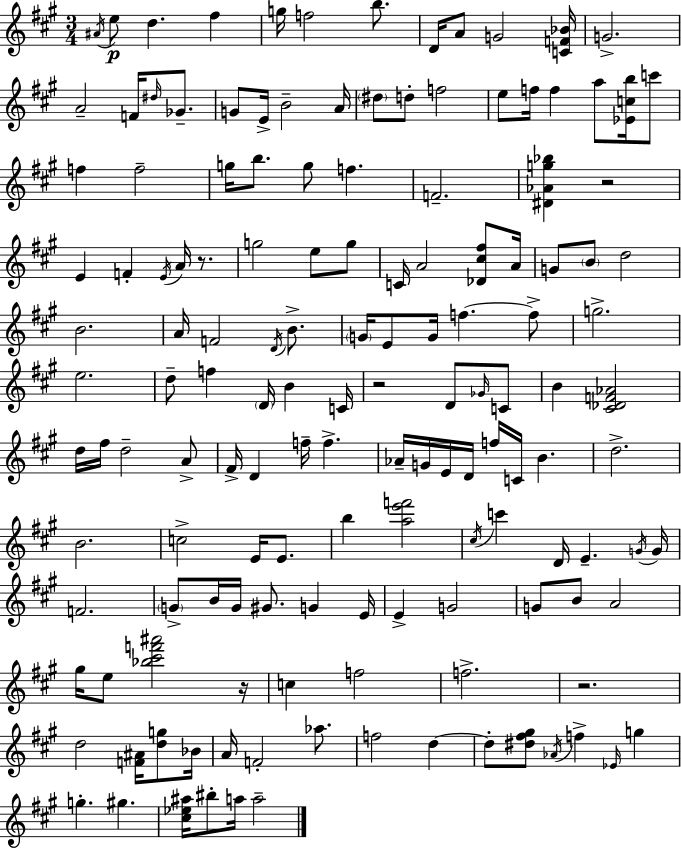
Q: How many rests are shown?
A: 5